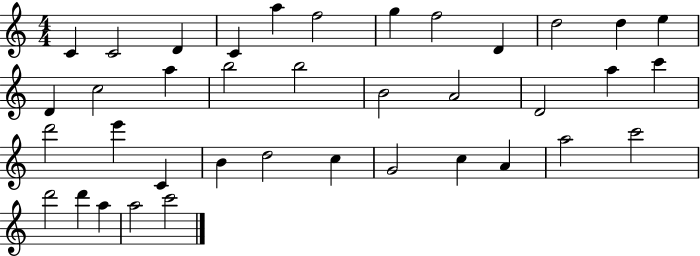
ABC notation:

X:1
T:
M:4/4
L:1/8
K:C
C2 C4 D2 | C2 a2 f4 | g2 f4 D2 | d4 d2 e2 |
D2 c4 a2 | b4 b4 | B4 A4 | D4 a2 c'2 |
d'4 e'2 C2 | B2 d4 c2 | G4 c2 A2 | a4 c'4 |
d'4 d'2 a2 | a4 c'4 |]